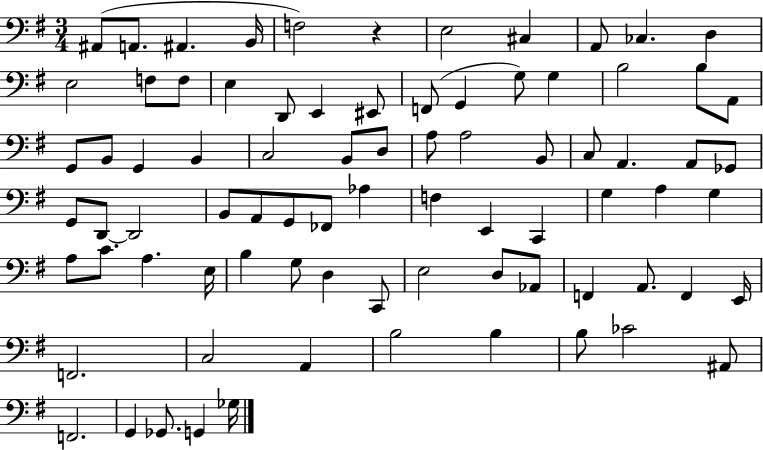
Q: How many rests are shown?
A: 1